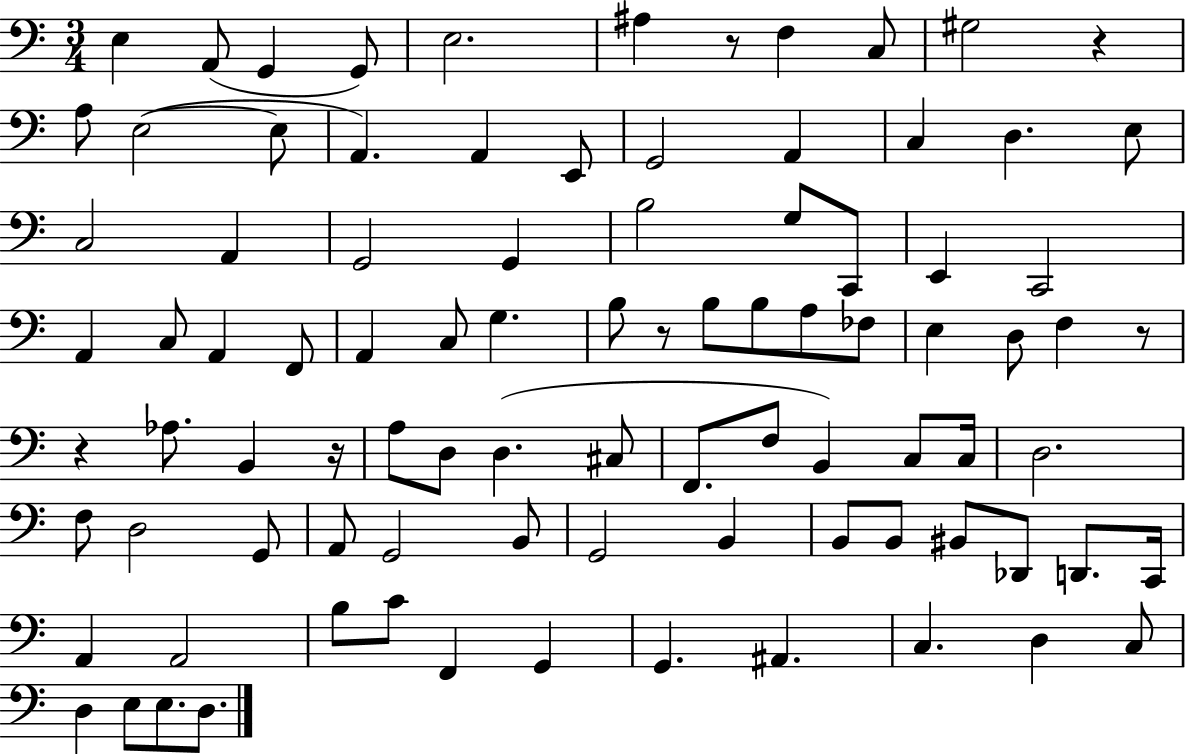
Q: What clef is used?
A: bass